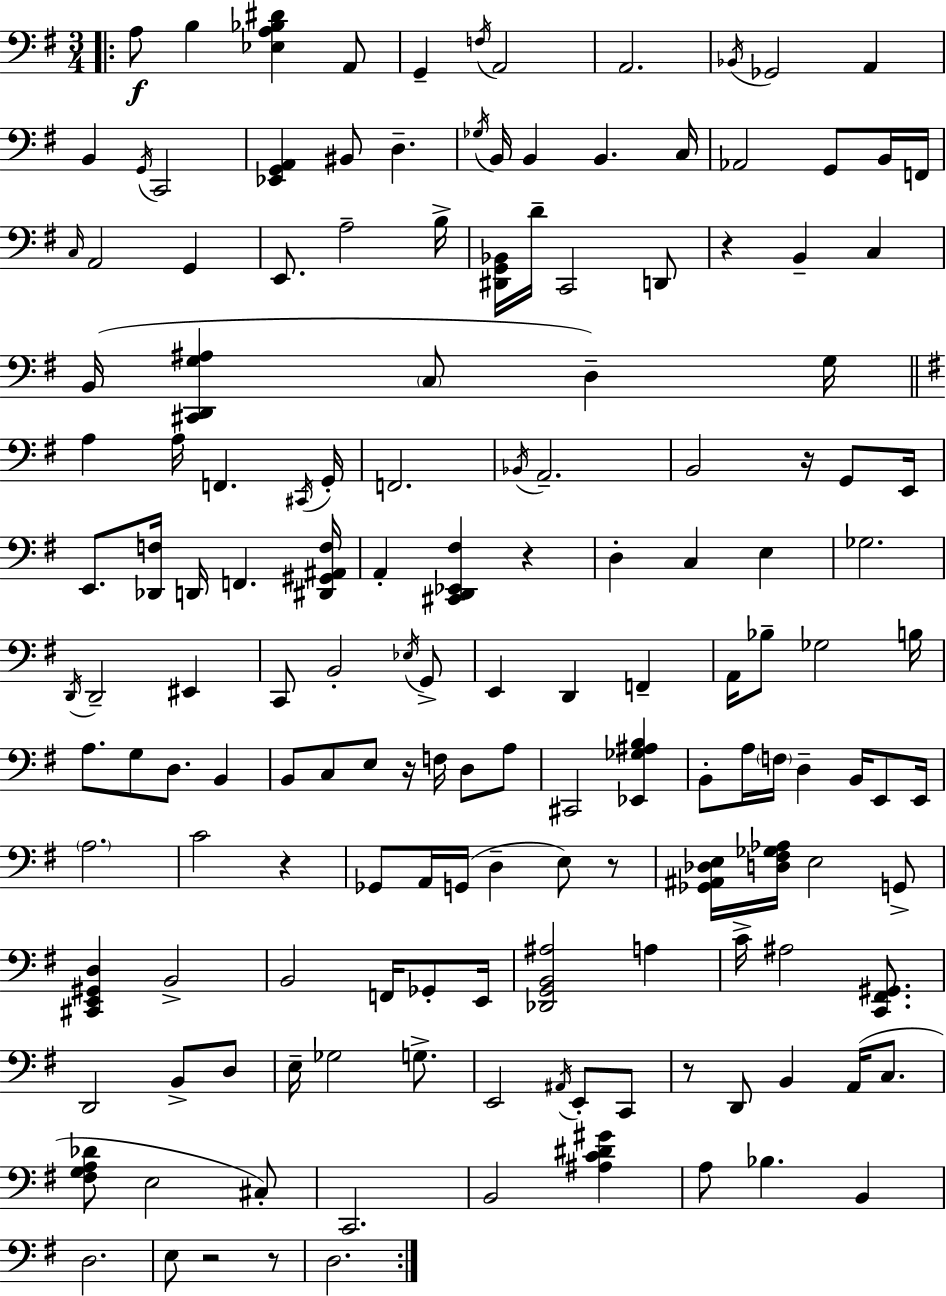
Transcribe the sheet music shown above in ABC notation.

X:1
T:
M:3/4
L:1/8
K:Em clef=bass
|: !f!A, B,2 [_E,A,_B,^D]2 A,, | !tenuto!G,,2 {/=F,/2} A,,4 | A,,6 | {/_B,,/2} _G,,4 A,,2 |
B,,2 {/G,,/2} C,,4 | [_E,,G,,A,,]2 ^B,, !tenuto!D,3 | {/_G,/2} B,,/2 B,,2 B,,3 C,/2 | _A,,4 G,, B,,/2 =F,,/2 |
{C,/2} A,,4 G,,2 | E,,3/2 !tenuto!A,4 !accent!B,/2 | [^D,,G,,_B,,]/2 !tenuto!=D/2 C,,4 =D,, | z2 !tenuto!B,,2 C,2 |
(B,,/2 [^C,,D,,G,^A,]2 =C, !tenuto!D,2) G,/2 ||
K:G clef=bass
A,2 A,/2 =F,,3 {/^C,,/2} .G,,/2 | =F,,6 | {/_B,,/2} !tenuto!A,,6 | B,,4 z/2 G,, E,,/2 |
E,,3/2 [_D,,=F,]/2 =D,,/2 =F,,3 [^D,,^G,,^A,,=F,]/2 | .A,,2 [^C,,D,,_E,,F,]2 z2 | .D,2 C,2 E,2 | _G,6 |
{/D,,/2} !tenuto!D,,4 ^E,,2 | C,, .B,,4 {/_E,/2} !accent!G,, | E,,2 D,,2 !tenuto!=F,,2 | A,,/2 !tenuto!_B, _G,4 =B,/2 |
A,3/2 G, D,3/2 B,,2 | B,, C, E, z/2 =F,/2 D, A, | ^C,,4 [_E,,_G,^A,B,]2 | .B,, A,/2 =F,/2 !tenuto!D,2 B,,/2 E,, E,,/2 |
A,6 | C4 z2 | _G,, A,,/2 (=G,,/2 !tenuto!D,2 E,) z | [_G,,^A,,_D,E,]/2 [=D,F,_G,_A,]/2 E,4 !accent!=G,, |
[^C,,E,,^G,,D,]2 !accent!B,,4 | B,,4 =F,,/2 ._G,, E,,/2 | [_D,,G,,B,,^A,]4 =A,2 | !accent!C/2 ^A,4 [C,,F,,^G,,]3/2 |
D,,4 !accent!B,, D, | !tenuto!E,/2 _G,4 !accent!=G,3/2 | E,,4 {/^A,,/2} .E,, C,, | z D,, B,,2 (A,,/2 C,3/2 |
[F,G,A,_D] E,4 .^C,) | C,,6 | B,,4 [^A,C^D^G]2 | A, _B,3 =B,,2 |
D,6 | E, z4 z | D,6 :|